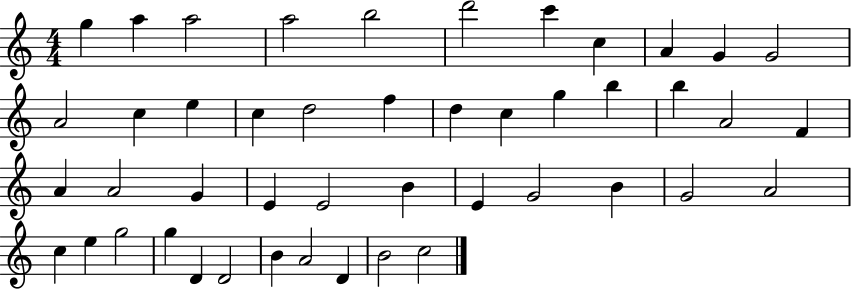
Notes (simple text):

G5/q A5/q A5/h A5/h B5/h D6/h C6/q C5/q A4/q G4/q G4/h A4/h C5/q E5/q C5/q D5/h F5/q D5/q C5/q G5/q B5/q B5/q A4/h F4/q A4/q A4/h G4/q E4/q E4/h B4/q E4/q G4/h B4/q G4/h A4/h C5/q E5/q G5/h G5/q D4/q D4/h B4/q A4/h D4/q B4/h C5/h